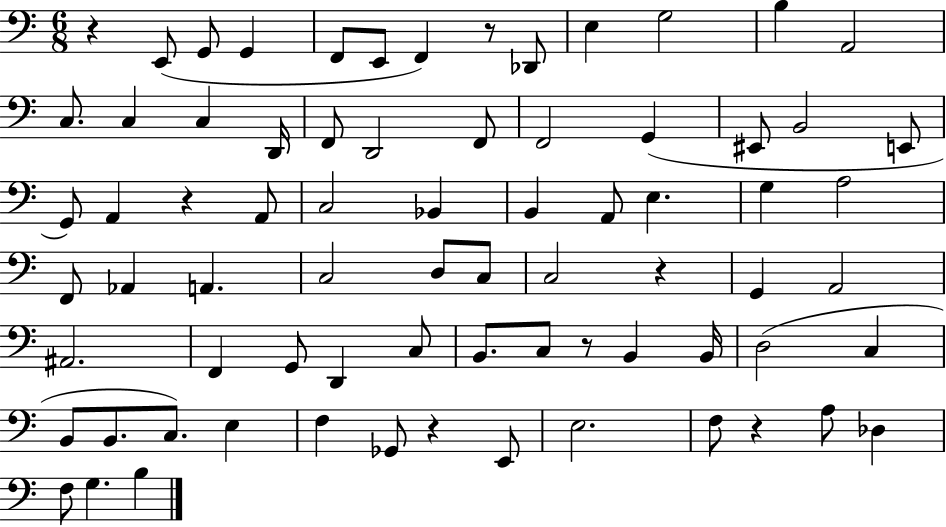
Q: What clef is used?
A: bass